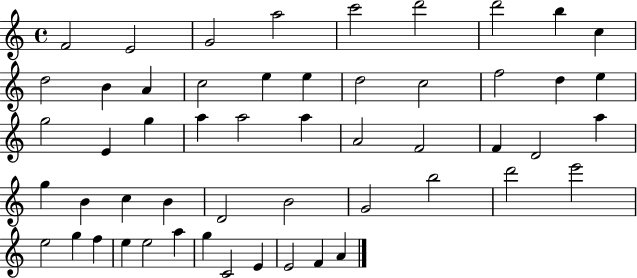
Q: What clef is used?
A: treble